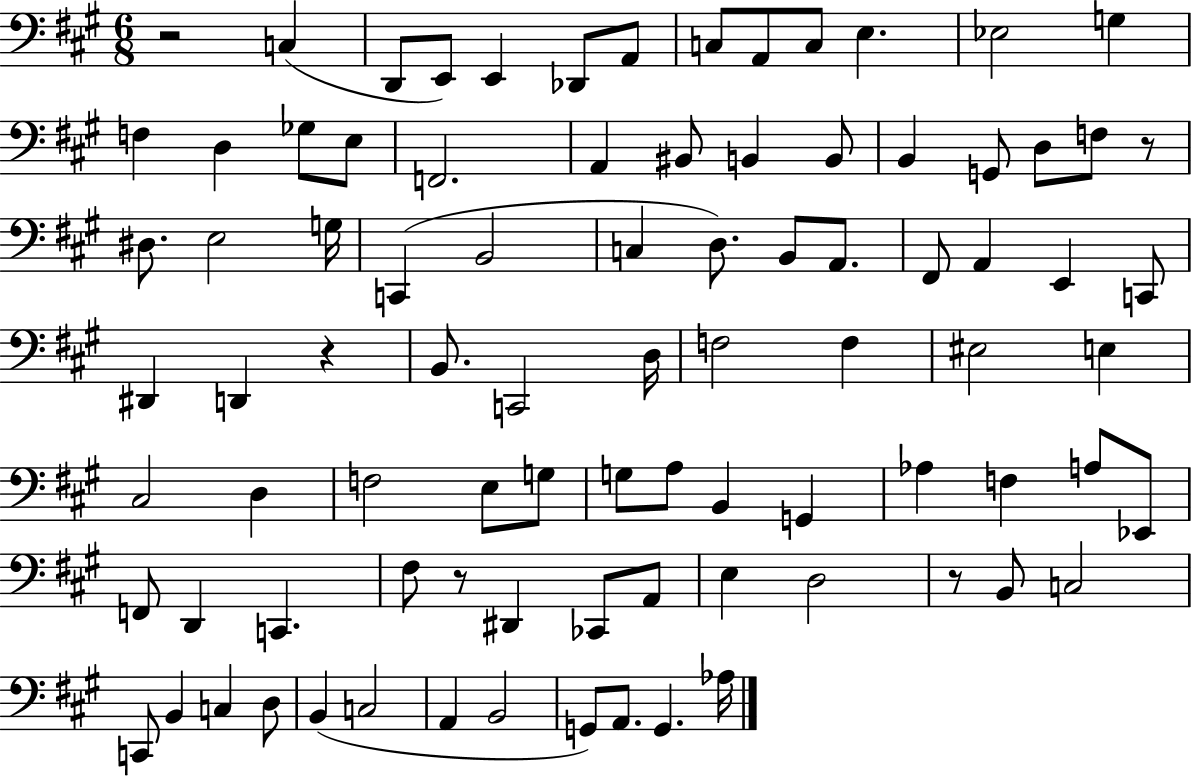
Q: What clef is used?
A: bass